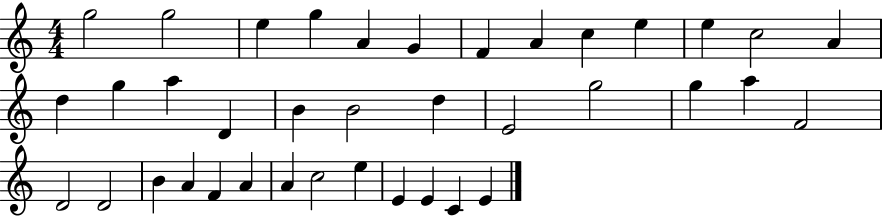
X:1
T:
M:4/4
L:1/8
K:C
g4 g4 | e2 g2 A2 G2 | F2 A2 c2 e2 | e2 c4 A2 |
d2 g2 a2 D2 | B2 B4 d2 | E4 g4 | g2 a2 F4 |
D4 D4 | B2 A2 F2 A2 | A2 c4 e2 | E2 E2 C2 E2 |]